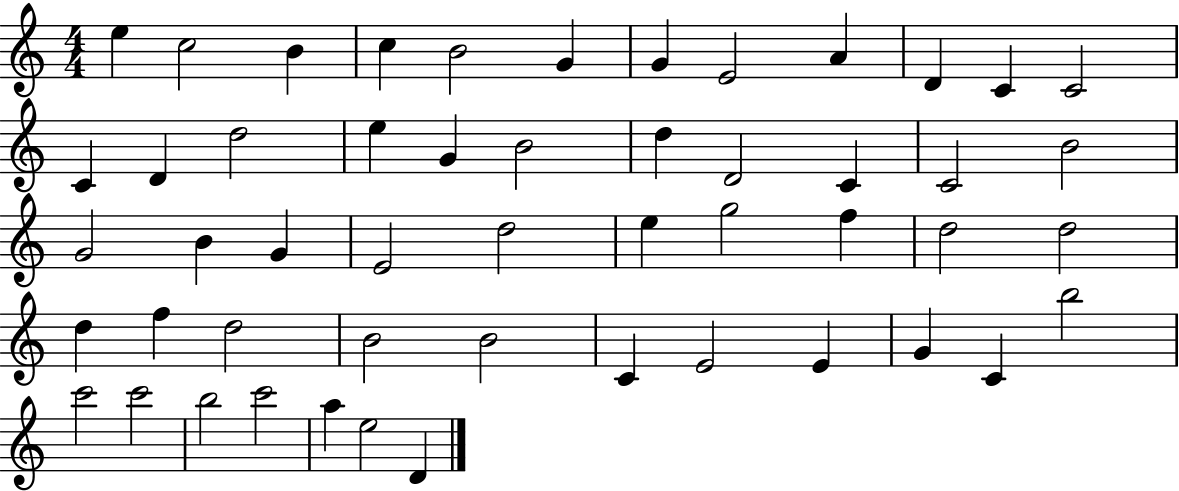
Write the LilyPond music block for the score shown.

{
  \clef treble
  \numericTimeSignature
  \time 4/4
  \key c \major
  e''4 c''2 b'4 | c''4 b'2 g'4 | g'4 e'2 a'4 | d'4 c'4 c'2 | \break c'4 d'4 d''2 | e''4 g'4 b'2 | d''4 d'2 c'4 | c'2 b'2 | \break g'2 b'4 g'4 | e'2 d''2 | e''4 g''2 f''4 | d''2 d''2 | \break d''4 f''4 d''2 | b'2 b'2 | c'4 e'2 e'4 | g'4 c'4 b''2 | \break c'''2 c'''2 | b''2 c'''2 | a''4 e''2 d'4 | \bar "|."
}